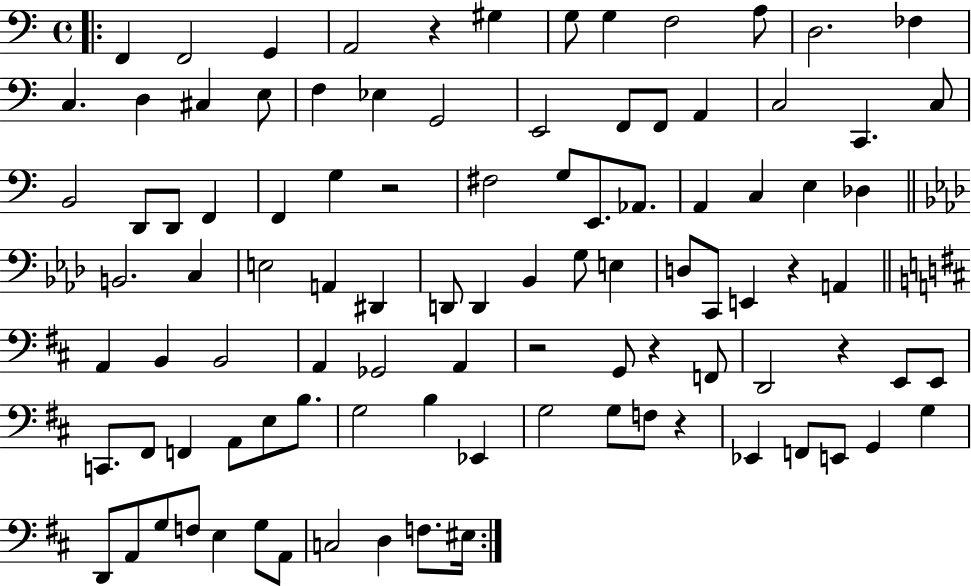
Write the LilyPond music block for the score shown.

{
  \clef bass
  \time 4/4
  \defaultTimeSignature
  \key c \major
  \repeat volta 2 { \bar ".|:" f,4 f,2 g,4 | a,2 r4 gis4 | g8 g4 f2 a8 | d2. fes4 | \break c4. d4 cis4 e8 | f4 ees4 g,2 | e,2 f,8 f,8 a,4 | c2 c,4. c8 | \break b,2 d,8 d,8 f,4 | f,4 g4 r2 | fis2 g8 e,8. aes,8. | a,4 c4 e4 des4 | \break \bar "||" \break \key aes \major b,2. c4 | e2 a,4 dis,4 | d,8 d,4 bes,4 g8 e4 | d8 c,8 e,4 r4 a,4 | \break \bar "||" \break \key d \major a,4 b,4 b,2 | a,4 ges,2 a,4 | r2 g,8 r4 f,8 | d,2 r4 e,8 e,8 | \break c,8. fis,8 f,4 a,8 e8 b8. | g2 b4 ees,4 | g2 g8 f8 r4 | ees,4 f,8 e,8 g,4 g4 | \break d,8 a,8 g8 f8 e4 g8 a,8 | c2 d4 f8. eis16 | }
}